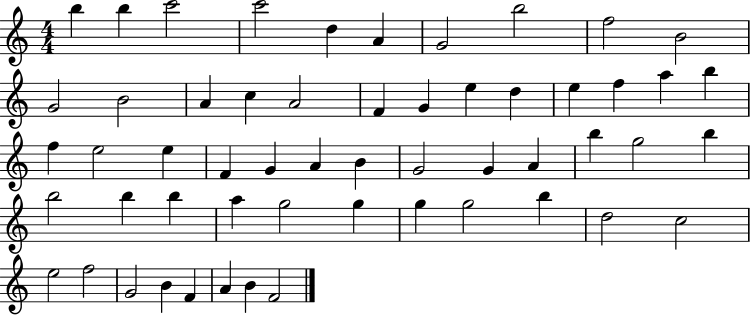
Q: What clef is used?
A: treble